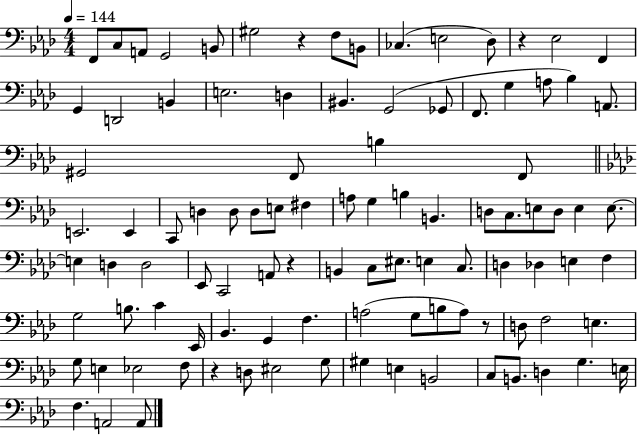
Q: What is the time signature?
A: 4/4